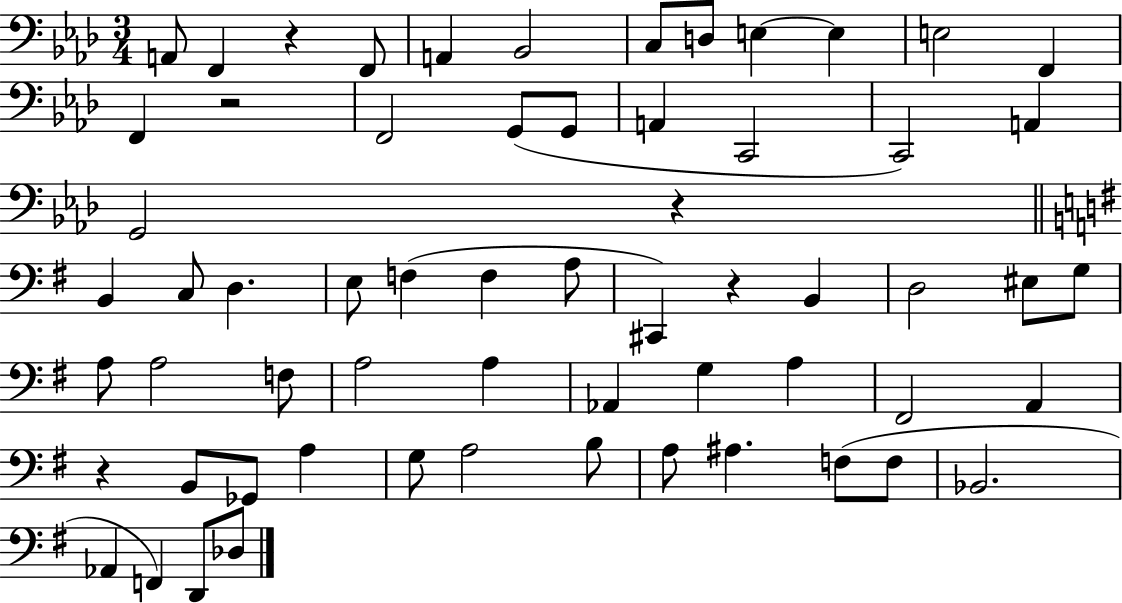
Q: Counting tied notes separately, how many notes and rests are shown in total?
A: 62